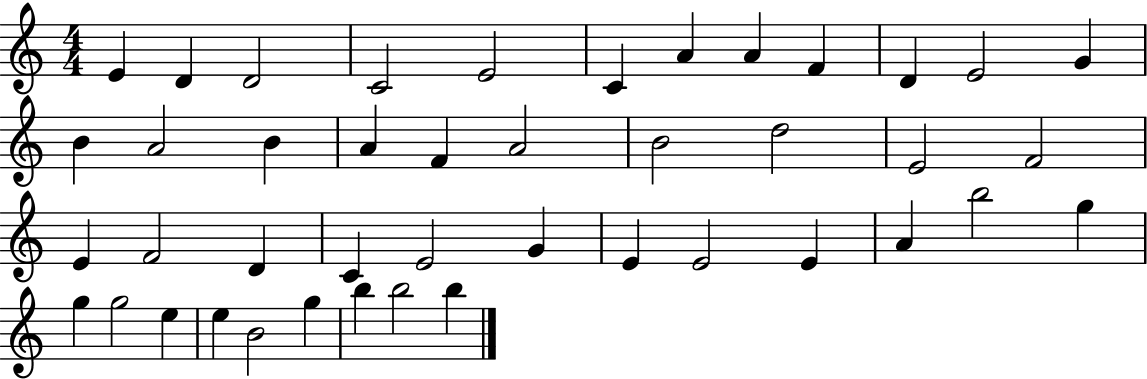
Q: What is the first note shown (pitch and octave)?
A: E4